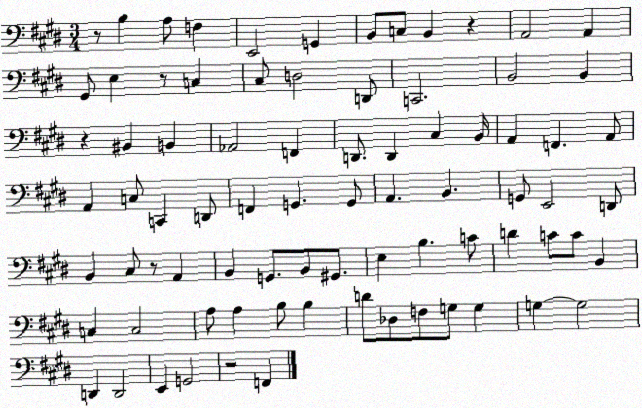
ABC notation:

X:1
T:
M:3/4
L:1/8
K:E clef=bass
z B,2 A, =F,2 | E,,4 =G,,2 | B,, =C, B,,2 z2 | A,,4 A,,2 |
G,, E,2 z =C,2 | C, =D,4 =D,, | =C,,6 | B,,4 B,,2 |
z2 ^B,,2 =B,,2 | _A,,4 =F,,2 | =D,,3/2 =D,,2 C,2 B,,/2 | A,,2 =F,,3 A,, |
A,,2 =C, =C,,2 =D,, | =F,,2 =G,,3 =G,, | A,,3 B,,3 | =G,, E,,4 =D,, |
B,,2 C, z A,,2 | B,,2 =G,,3/2 B,, ^G,,3/2 | E,2 B,3 =C | =D2 =C =C B,,2 |
=C,2 =C,4 | A, A,2 B, B,2 | =D _D, =F, =G, =G,2 | =G,2- =G,4 |
=D,,2 =D,,4 | E,,2 =G,,4 | z4 =F,,2 |]